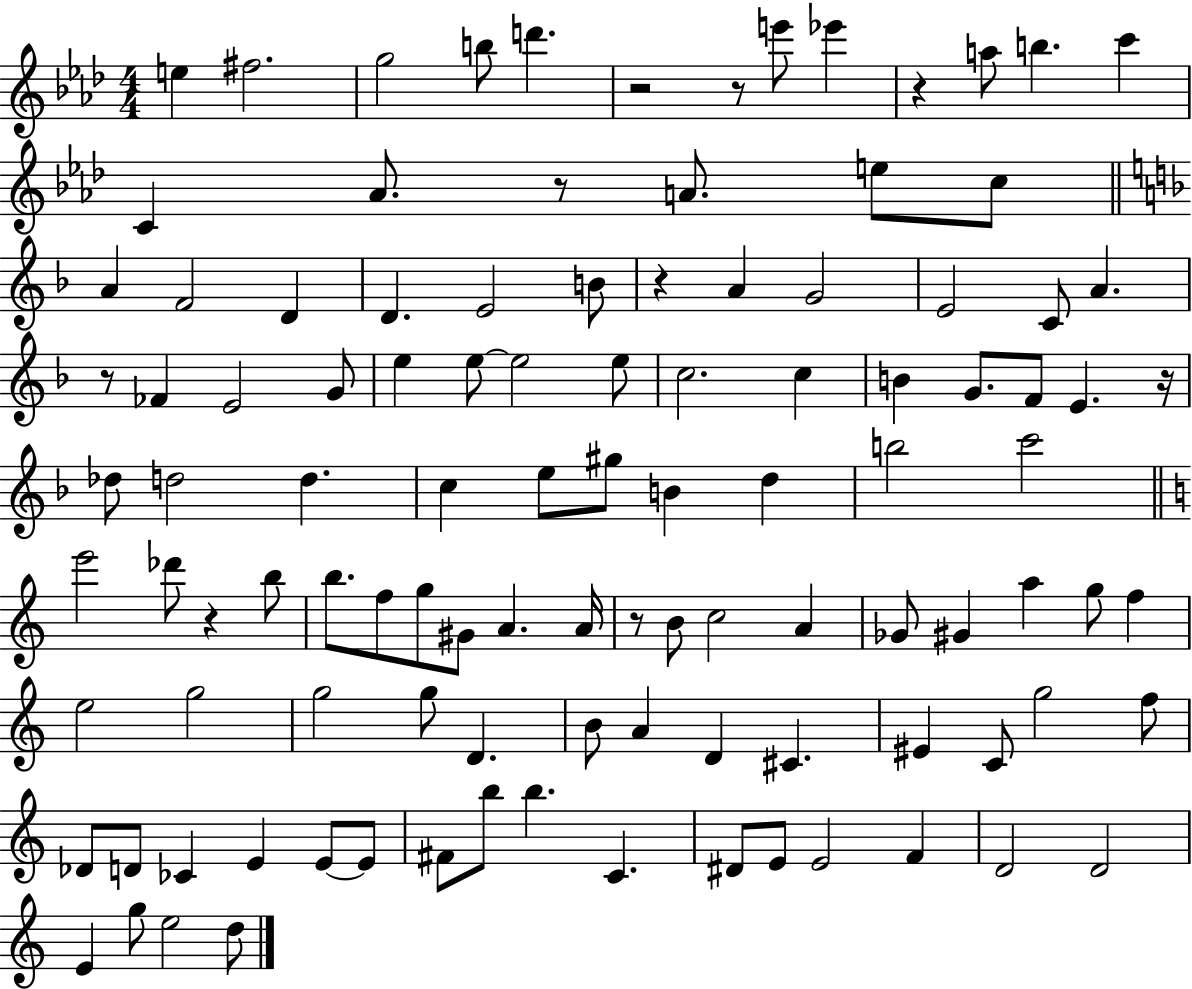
X:1
T:
M:4/4
L:1/8
K:Ab
=e2 ^f6 | g4 =b =d'3 | z4 z =e' _e'2 | z2 =a =b3 c'2 |
C2 A3/2 z =A3/2 =e c ||
K:F
A2 F4 D2 | D3 E4 =B | z2 A2 G4 | E4 C A3 |
z _F2 E4 G | e2 e- e4 e | c6 c2 | =B2 G3/2 F E3 z/2 |
_d =d4 =d3 | c2 e ^g =B2 d2 | =b4 c'4 ||
K:C
e'4 _d' z2 b | b3/2 f g ^G A3 A/2 | z B c4 A2 | _G ^G2 a2 =g f2 |
e4 g4 | g4 g D3 | B A2 D2 ^C3 | ^E2 C g4 f |
_D =D _C2 E2 E- E | ^F b b3 C3 | ^D E E4 F2 | D4 D4 |
E2 g e4 d |]